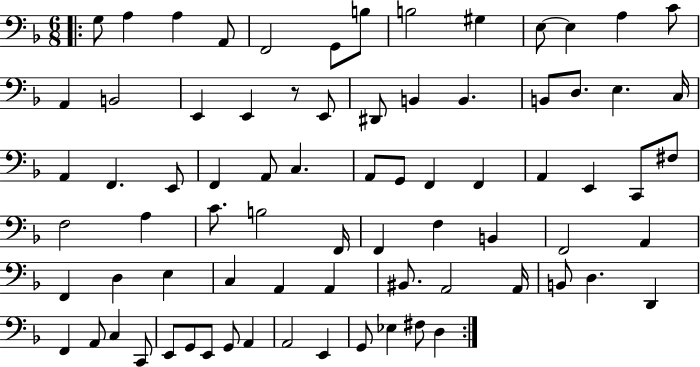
G3/e A3/q A3/q A2/e F2/h G2/e B3/e B3/h G#3/q E3/e E3/q A3/q C4/e A2/q B2/h E2/q E2/q R/e E2/e D#2/e B2/q B2/q. B2/e D3/e. E3/q. C3/s A2/q F2/q. E2/e F2/q A2/e C3/q. A2/e G2/e F2/q F2/q A2/q E2/q C2/e F#3/e F3/h A3/q C4/e. B3/h F2/s F2/q F3/q B2/q F2/h A2/q F2/q D3/q E3/q C3/q A2/q A2/q B#2/e. A2/h A2/s B2/e D3/q. D2/q F2/q A2/e C3/q C2/e E2/e G2/e E2/e G2/e A2/q A2/h E2/q G2/e Eb3/q F#3/e D3/q